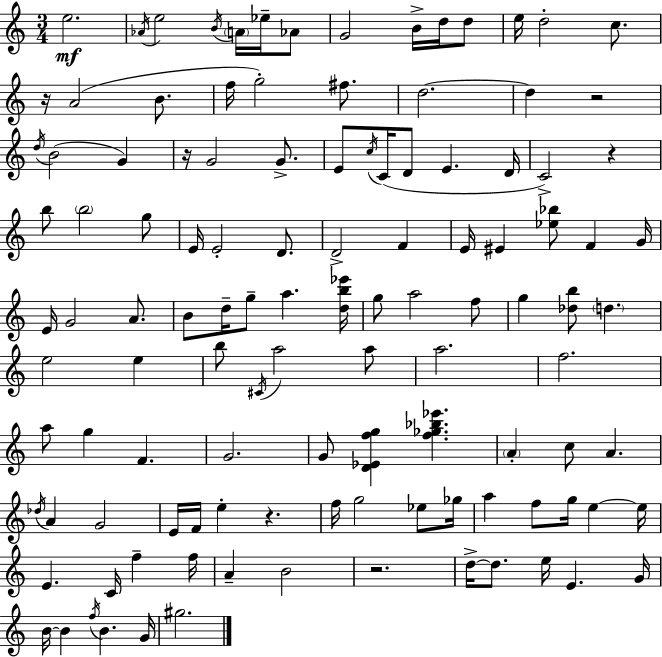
{
  \clef treble
  \numericTimeSignature
  \time 3/4
  \key a \minor
  e''2.\mf | \acciaccatura { aes'16 } e''2 \acciaccatura { b'16 } \parenthesize a'16 ees''16-- aes'8 | g'2 b'16-> d''16 d''8 | e''16 d''2-. c''8. | \break r16 a'2( b'8. | f''16 g''2-.) fis''8. | d''2.~ | d''4 r2 | \break \acciaccatura { d''16 }( b'2 g'4) | r16 g'2 g'8.-> | e'8 \acciaccatura { c''16 } c'16( d'8 e'4. d'16 | c'2->) r4 | \break b''8 \parenthesize b''2 g''8 | e'16 e'2-. d'8. | d'2-> f'4 | e'16 eis'4 <ees'' bes''>8 f'4 g'16 | \break e'16 g'2 a'8. | b'8 d''16-- g''8-- a''4. <d'' b'' ees'''>16 | g''8 a''2 f''8 | g''4 <des'' b''>8 \parenthesize d''4. | \break e''2 e''4 | b''8 \acciaccatura { cis'16 } a''2 a''8 | a''2. | f''2. | \break a''8 g''4 f'4. | g'2. | g'8 <d' ees' f'' g''>4 <f'' ges'' bes'' ees'''>4. | \parenthesize a'4-. c''8 a'4. | \break \acciaccatura { des''16 } a'4 g'2 | e'16 f'16 e''4-. r4. | f''16 g''2 ees''8 ges''16 | a''4 f''8 g''16 e''4~ e''16 | \break e'4. c'16 f''4-- f''16 | a'4-- b'2 | r2. | d''16->~ d''8. e''16 e'4. g'16 | \break b'16~ b'4 \acciaccatura { f''16 } b'4. g'16 | gis''2. | \bar "|."
}